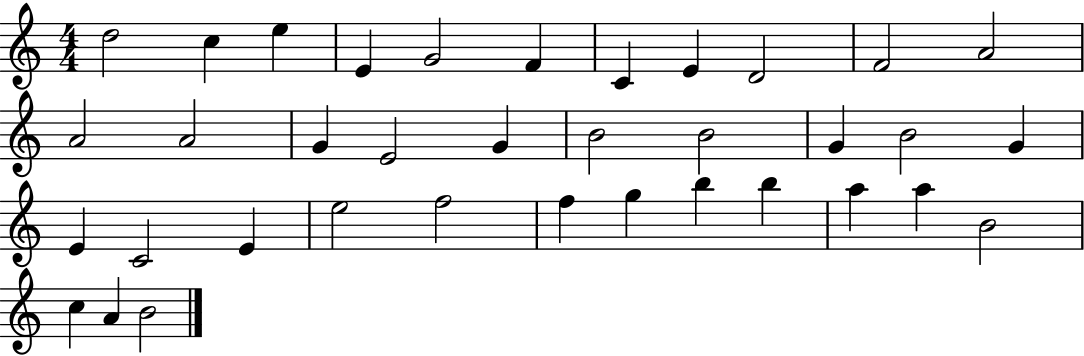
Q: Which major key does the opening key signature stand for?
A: C major